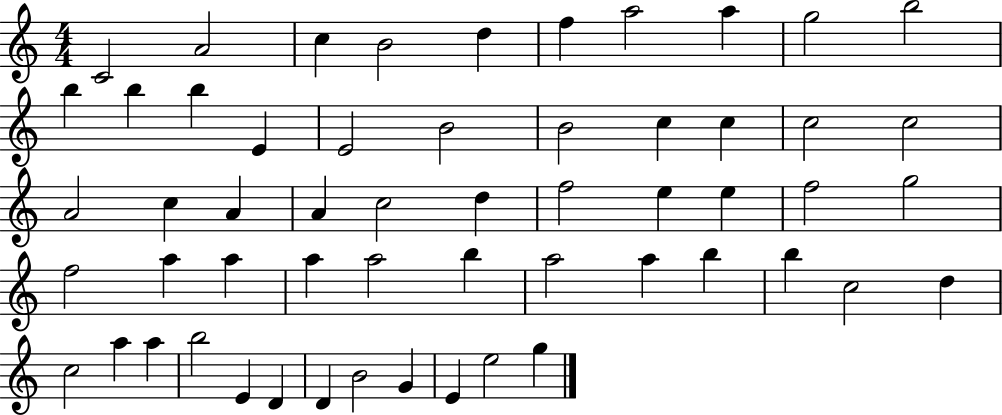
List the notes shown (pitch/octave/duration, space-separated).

C4/h A4/h C5/q B4/h D5/q F5/q A5/h A5/q G5/h B5/h B5/q B5/q B5/q E4/q E4/h B4/h B4/h C5/q C5/q C5/h C5/h A4/h C5/q A4/q A4/q C5/h D5/q F5/h E5/q E5/q F5/h G5/h F5/h A5/q A5/q A5/q A5/h B5/q A5/h A5/q B5/q B5/q C5/h D5/q C5/h A5/q A5/q B5/h E4/q D4/q D4/q B4/h G4/q E4/q E5/h G5/q